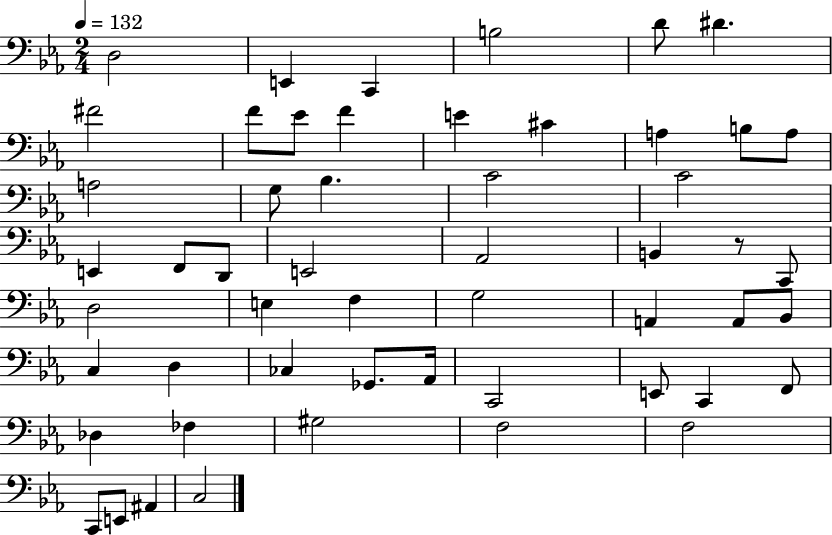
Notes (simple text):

D3/h E2/q C2/q B3/h D4/e D#4/q. F#4/h F4/e Eb4/e F4/q E4/q C#4/q A3/q B3/e A3/e A3/h G3/e Bb3/q. C4/h C4/h E2/q F2/e D2/e E2/h Ab2/h B2/q R/e C2/e D3/h E3/q F3/q G3/h A2/q A2/e Bb2/e C3/q D3/q Cb3/q Gb2/e. Ab2/s C2/h E2/e C2/q F2/e Db3/q Fb3/q G#3/h F3/h F3/h C2/e E2/e A#2/q C3/h